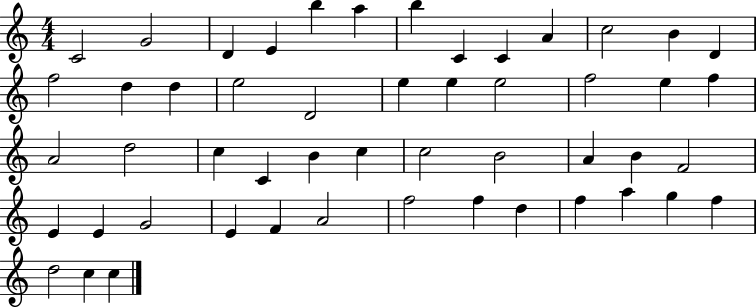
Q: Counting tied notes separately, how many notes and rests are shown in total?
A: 51